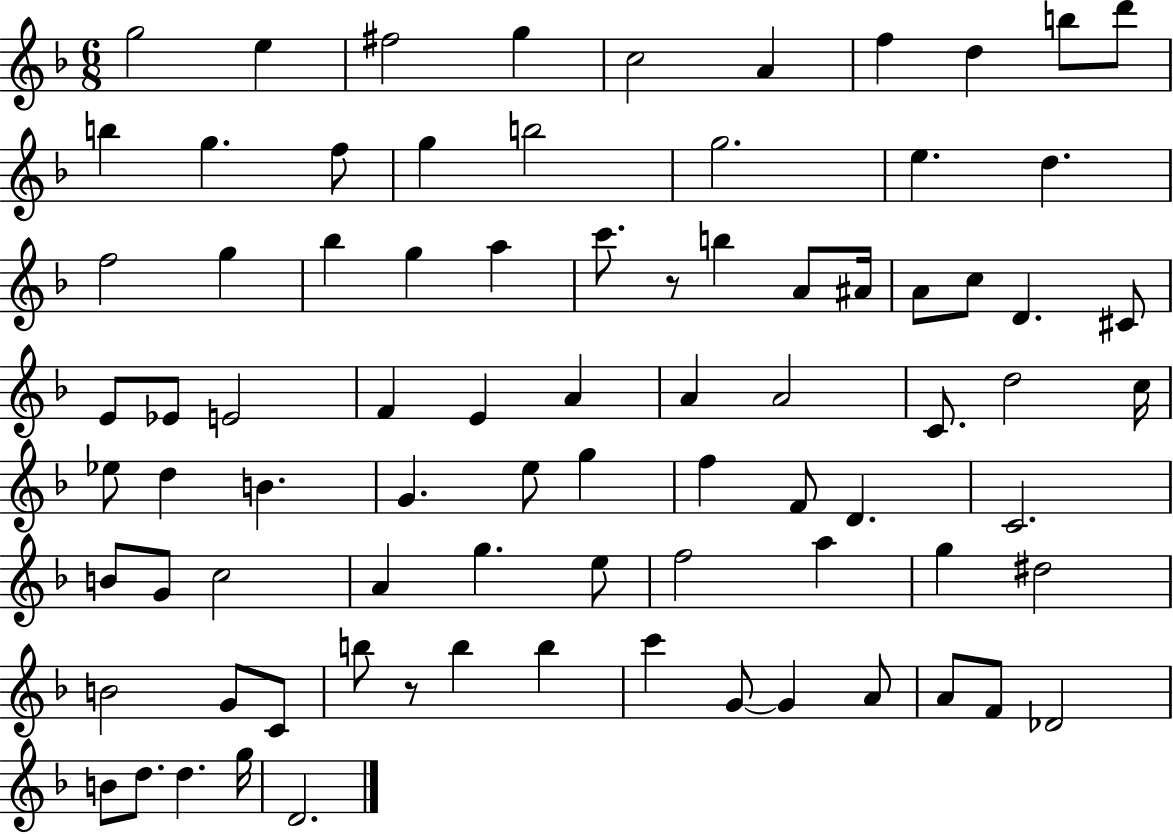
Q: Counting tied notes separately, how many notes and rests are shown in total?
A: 82